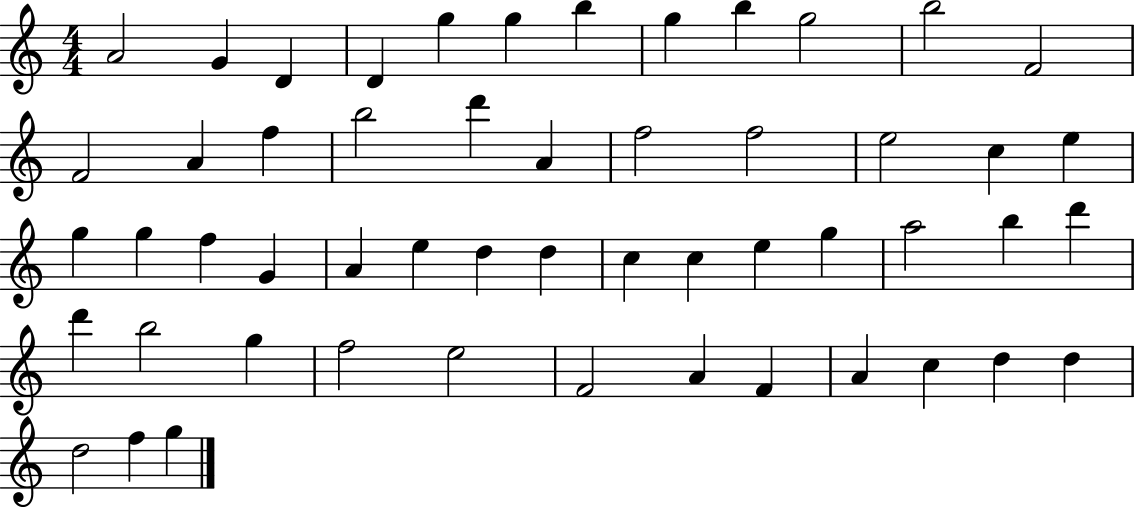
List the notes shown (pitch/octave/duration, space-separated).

A4/h G4/q D4/q D4/q G5/q G5/q B5/q G5/q B5/q G5/h B5/h F4/h F4/h A4/q F5/q B5/h D6/q A4/q F5/h F5/h E5/h C5/q E5/q G5/q G5/q F5/q G4/q A4/q E5/q D5/q D5/q C5/q C5/q E5/q G5/q A5/h B5/q D6/q D6/q B5/h G5/q F5/h E5/h F4/h A4/q F4/q A4/q C5/q D5/q D5/q D5/h F5/q G5/q